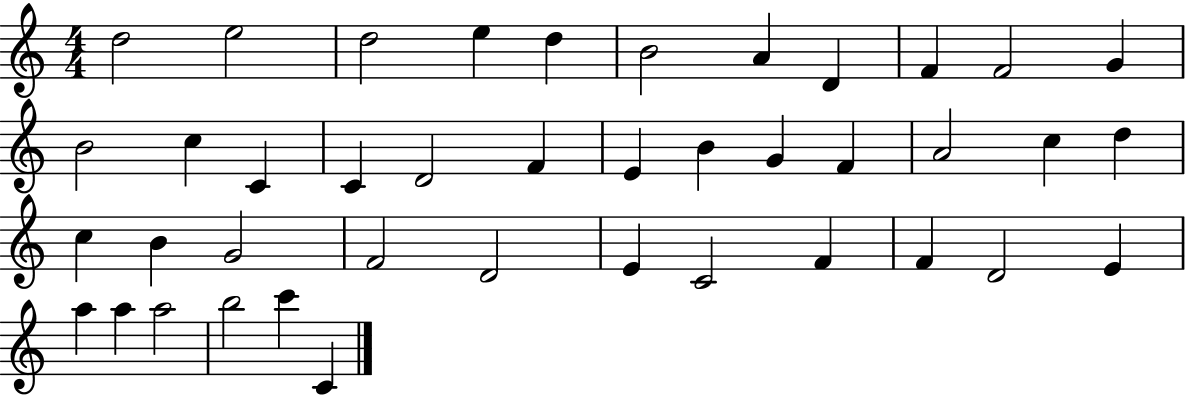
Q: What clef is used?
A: treble